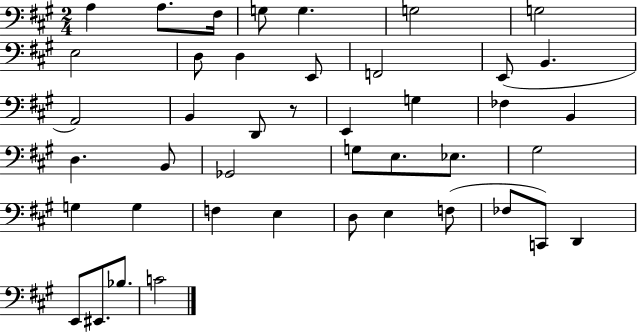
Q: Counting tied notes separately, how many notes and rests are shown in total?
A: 43